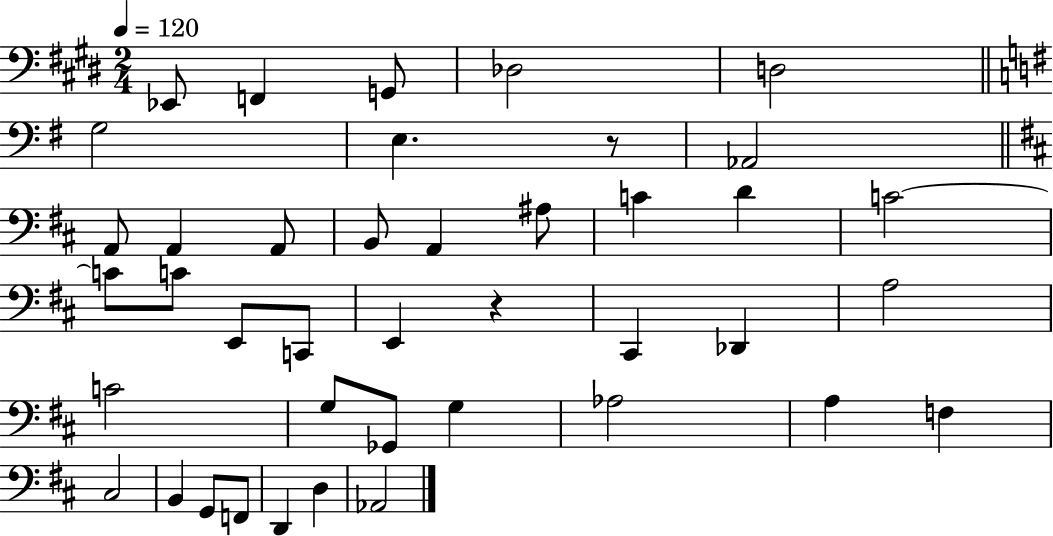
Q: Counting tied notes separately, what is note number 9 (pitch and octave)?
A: A2